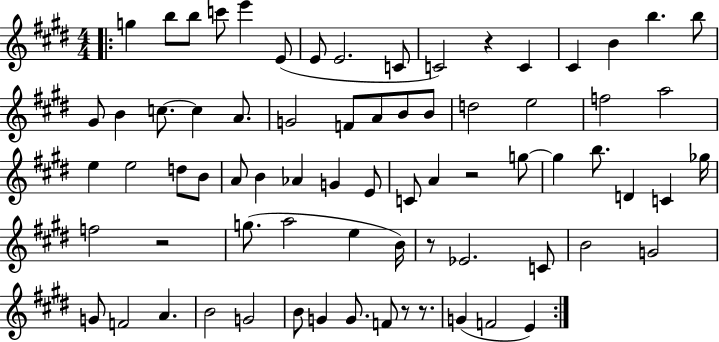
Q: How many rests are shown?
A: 6